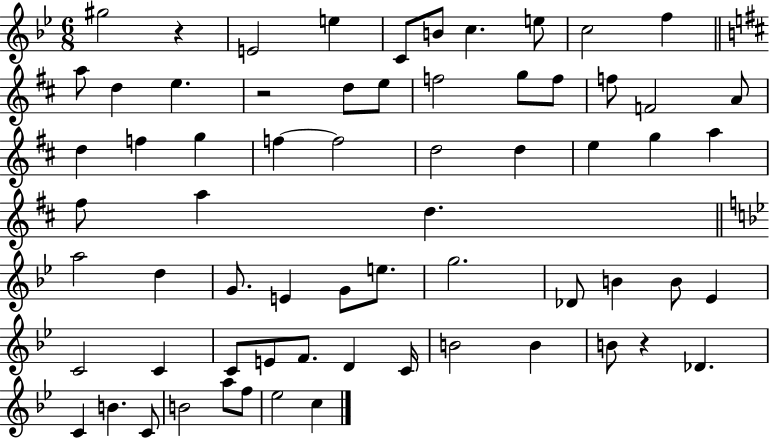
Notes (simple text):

G#5/h R/q E4/h E5/q C4/e B4/e C5/q. E5/e C5/h F5/q A5/e D5/q E5/q. R/h D5/e E5/e F5/h G5/e F5/e F5/e F4/h A4/e D5/q F5/q G5/q F5/q F5/h D5/h D5/q E5/q G5/q A5/q F#5/e A5/q D5/q. A5/h D5/q G4/e. E4/q G4/e E5/e. G5/h. Db4/e B4/q B4/e Eb4/q C4/h C4/q C4/e E4/e F4/e. D4/q C4/s B4/h B4/q B4/e R/q Db4/q. C4/q B4/q. C4/e B4/h A5/e F5/e Eb5/h C5/q